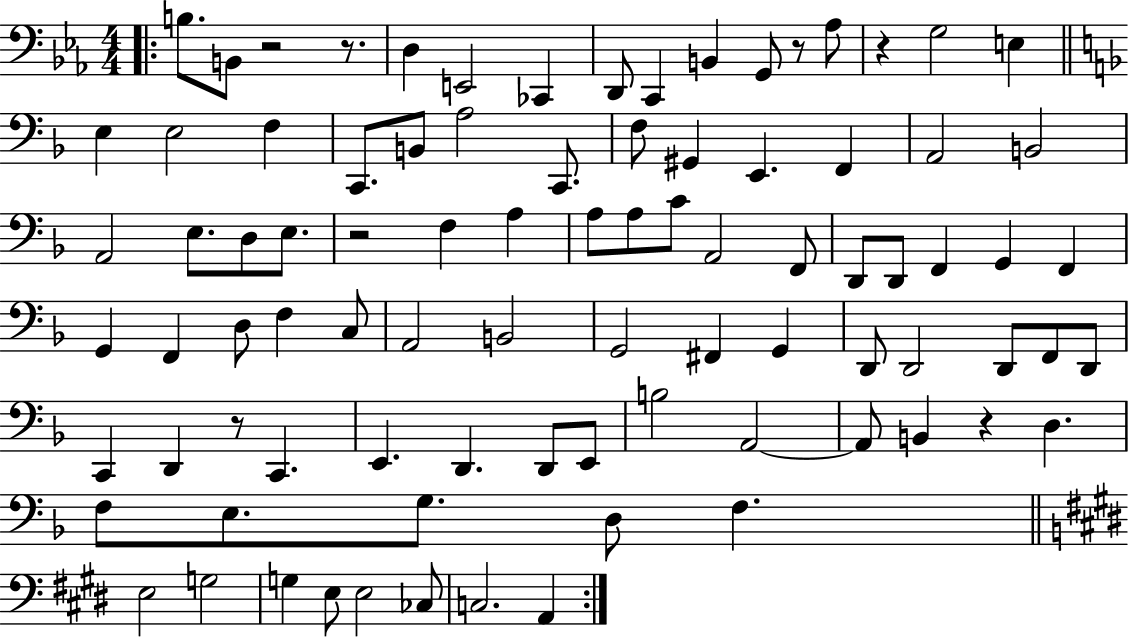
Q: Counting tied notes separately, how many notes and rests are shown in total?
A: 88